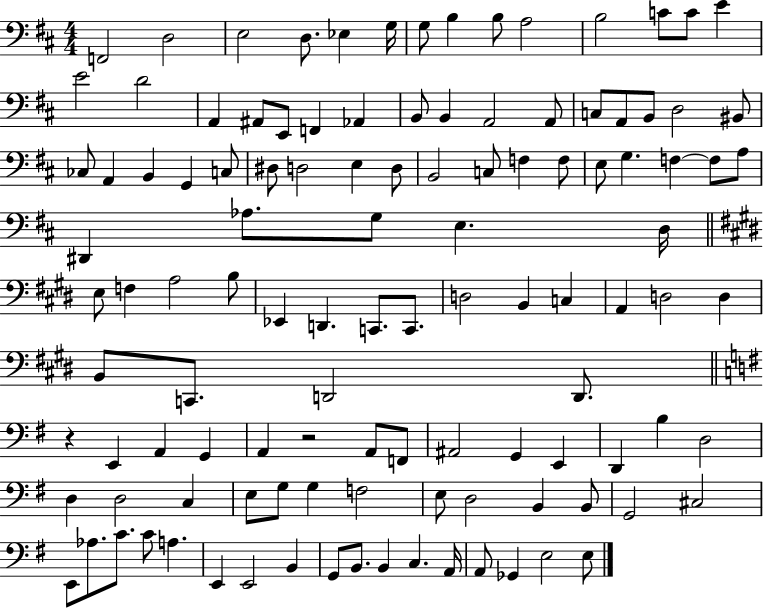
X:1
T:
M:4/4
L:1/8
K:D clef=bass
=F,,4 D,4 | E,4 D,3/2 _E,2 G,/2 | G, B,2 B, A,4 | B,4 =C =C E2 |
E4 D4 | A,,2 ^A,, E,, =F,,2 _A,,2 | B,, B,,2 A,,4 A,, | =C, A,, B,, D,4 ^B,, |
_C, A,,2 B,,2 G,,2 =C, | ^D, =D,4 E,2 =D, | B,,4 =C, =F,2 =F, | E, G,3 =F,2- =F, A, |
^D,,2 _A,3/2 G, E,3 =D,/2 ||
K:E clef=bass
E, =F,2 A,4 B, | _E,,2 =D,,3 =C,,3/2 =C,,3/2 | =D,4 B,,2 =C,2 | A,,2 =D,4 =D,2 |
B,, =C,,3/2 =D,,4 =D,,3/2 ||
K:G clef=bass
z2 E,,2 A,,2 G,,2 | A,,2 z4 A,, =F,, | ^A,,4 G,,2 E,,2 | D,,2 B,2 D,4 |
D,2 D,4 C,2 | E, G, G,2 =F,4 | E, D,4 B,,2 B,, | G,,4 ^C,4 |
E,, _A,3/2 C3/2 C =A,3 | E,,2 E,,4 B,,2 | G,, B,,3/2 B,,2 C,3 A,,/2 | A,, _G,,2 E,4 E, |]